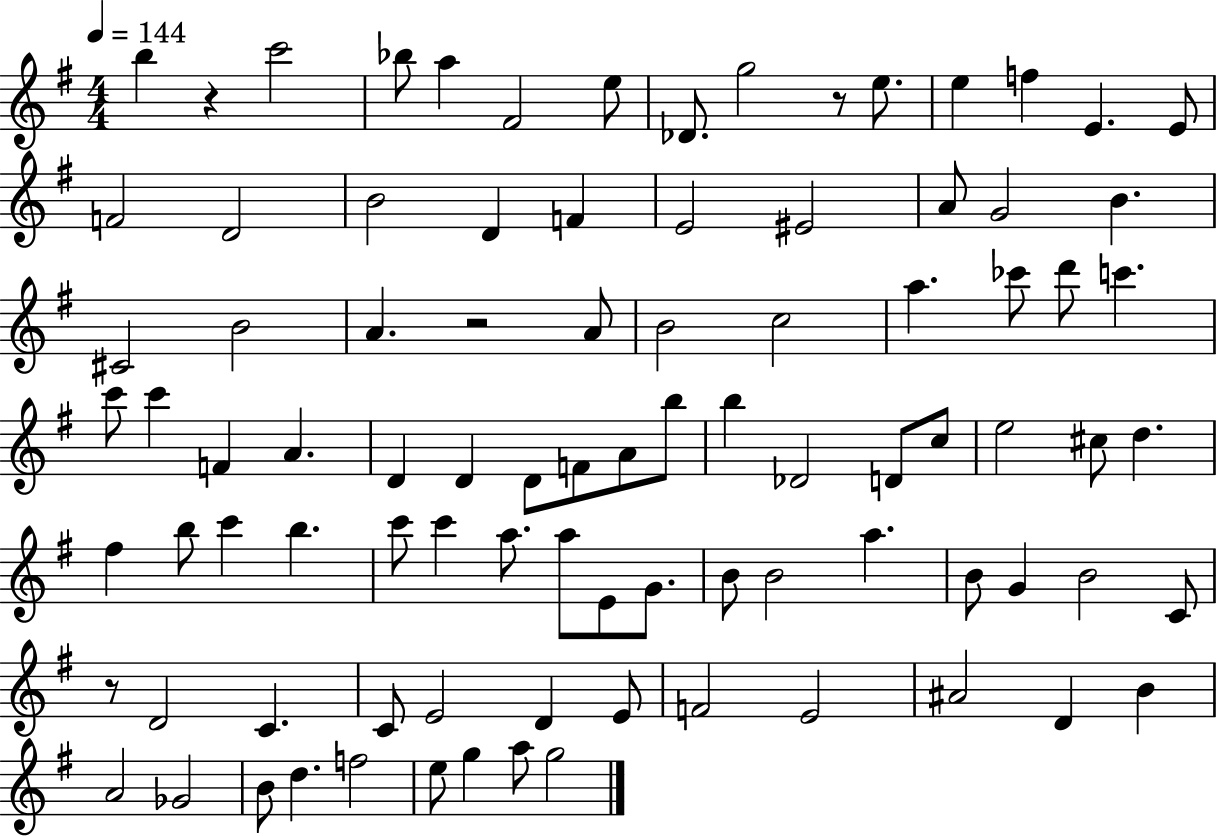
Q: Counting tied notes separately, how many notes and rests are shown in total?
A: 91